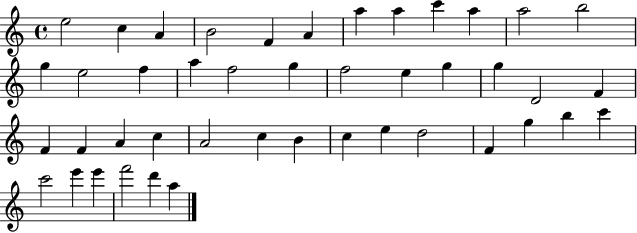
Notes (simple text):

E5/h C5/q A4/q B4/h F4/q A4/q A5/q A5/q C6/q A5/q A5/h B5/h G5/q E5/h F5/q A5/q F5/h G5/q F5/h E5/q G5/q G5/q D4/h F4/q F4/q F4/q A4/q C5/q A4/h C5/q B4/q C5/q E5/q D5/h F4/q G5/q B5/q C6/q C6/h E6/q E6/q F6/h D6/q A5/q